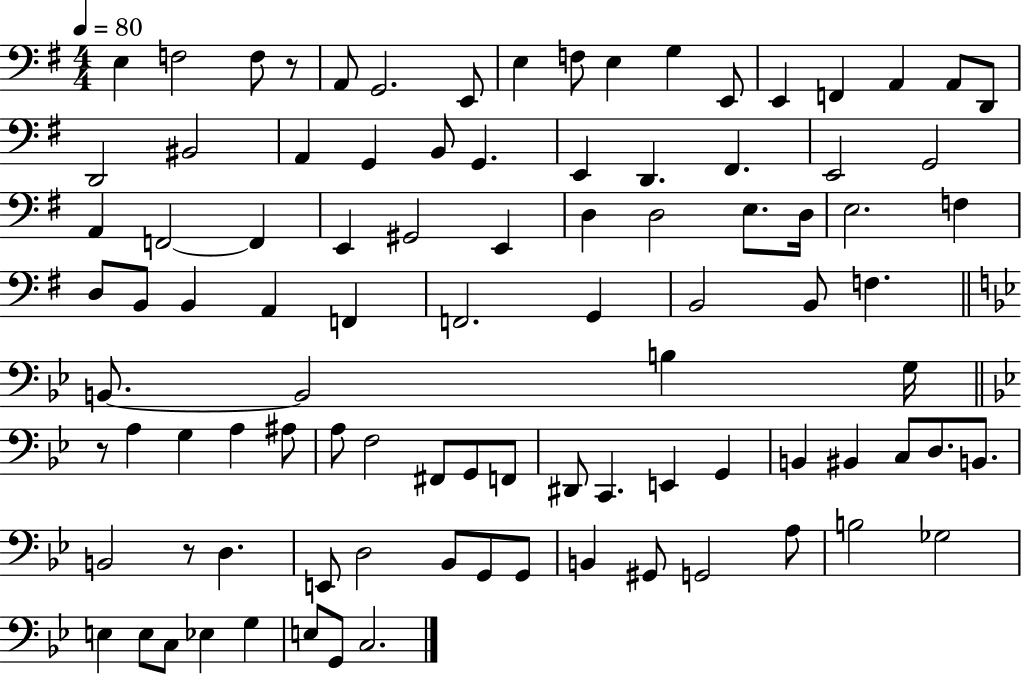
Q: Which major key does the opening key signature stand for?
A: G major